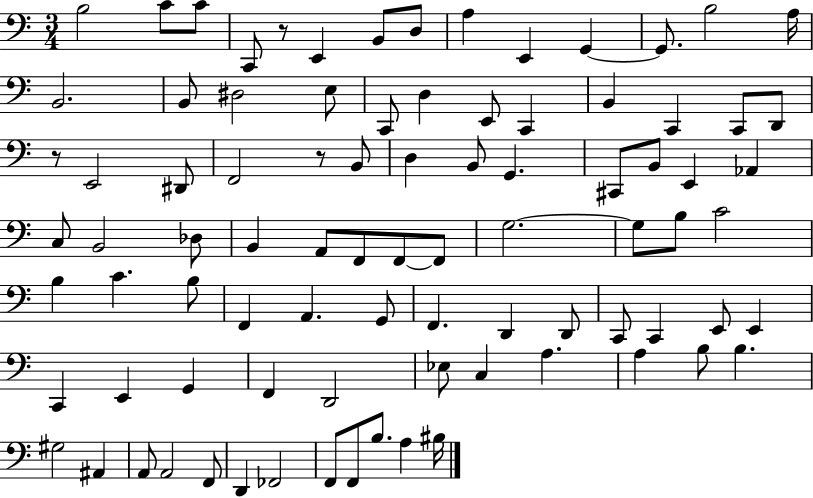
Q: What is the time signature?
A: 3/4